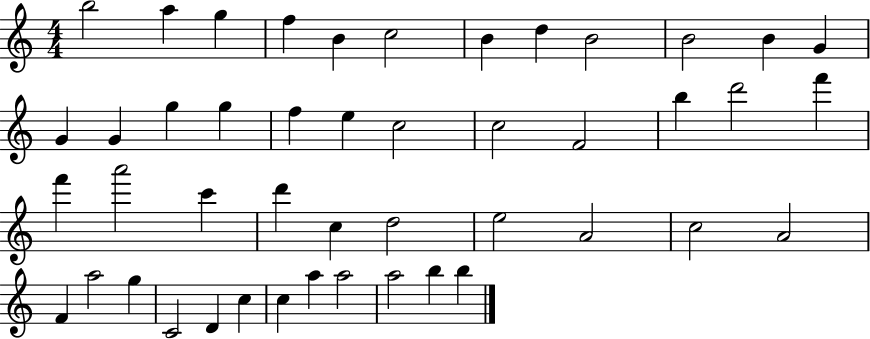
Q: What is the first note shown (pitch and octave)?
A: B5